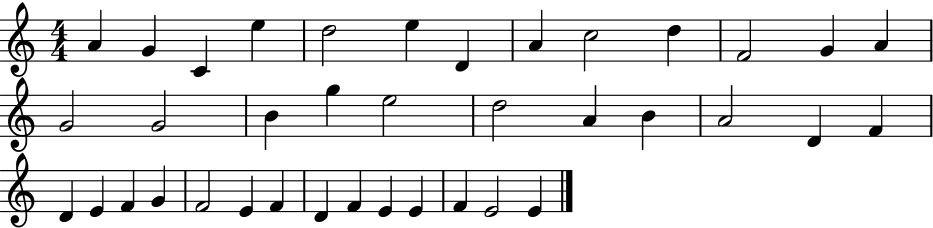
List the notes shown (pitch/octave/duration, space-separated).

A4/q G4/q C4/q E5/q D5/h E5/q D4/q A4/q C5/h D5/q F4/h G4/q A4/q G4/h G4/h B4/q G5/q E5/h D5/h A4/q B4/q A4/h D4/q F4/q D4/q E4/q F4/q G4/q F4/h E4/q F4/q D4/q F4/q E4/q E4/q F4/q E4/h E4/q